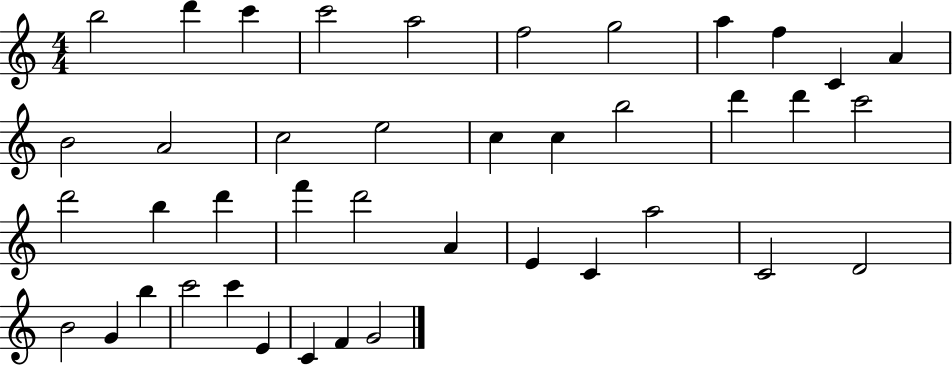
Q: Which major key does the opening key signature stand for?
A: C major